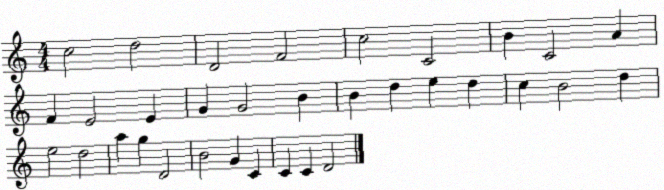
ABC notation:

X:1
T:
M:4/4
L:1/8
K:C
c4 d4 | D4 F4 | c4 C4 | B2 C4 A2 |
F2 E4 E2 | G2 G4 B2 | B2 d2 e2 d2 | c2 B4 d2 |
e4 d4 | a2 g2 D4 | B4 G2 C2 | C2 C2 D4 |]